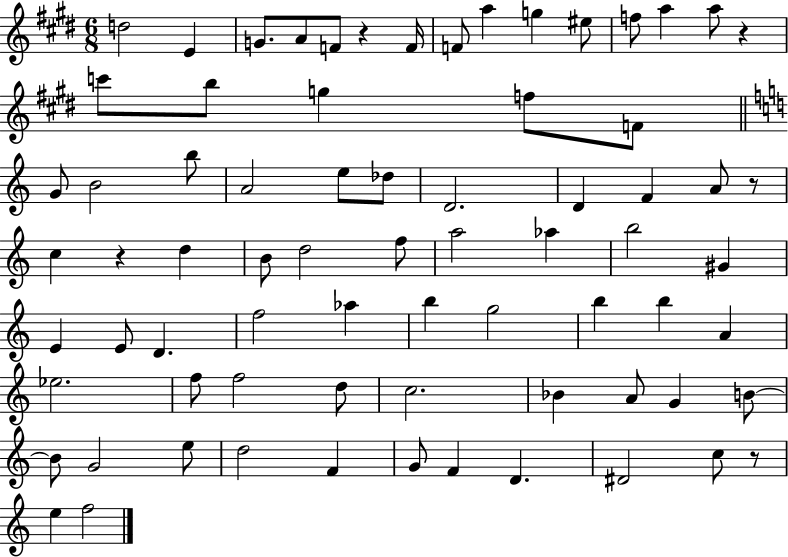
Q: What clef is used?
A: treble